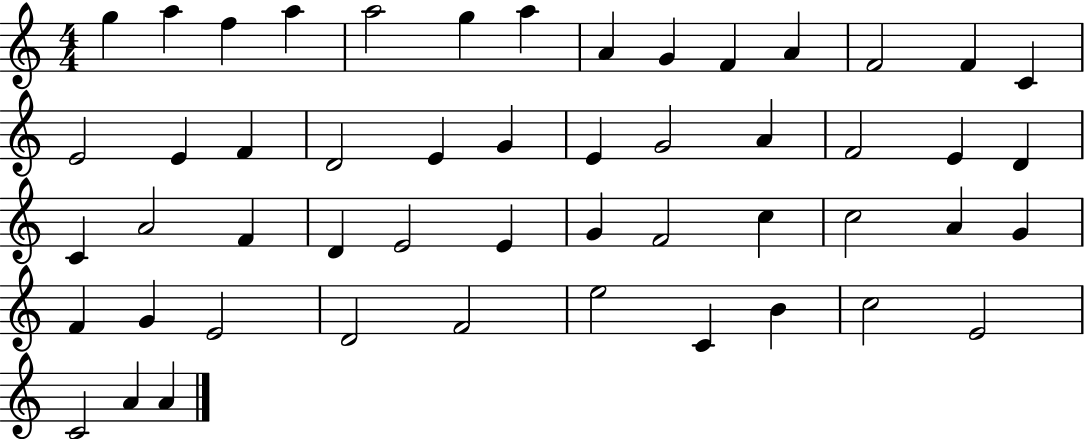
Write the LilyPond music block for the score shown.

{
  \clef treble
  \numericTimeSignature
  \time 4/4
  \key c \major
  g''4 a''4 f''4 a''4 | a''2 g''4 a''4 | a'4 g'4 f'4 a'4 | f'2 f'4 c'4 | \break e'2 e'4 f'4 | d'2 e'4 g'4 | e'4 g'2 a'4 | f'2 e'4 d'4 | \break c'4 a'2 f'4 | d'4 e'2 e'4 | g'4 f'2 c''4 | c''2 a'4 g'4 | \break f'4 g'4 e'2 | d'2 f'2 | e''2 c'4 b'4 | c''2 e'2 | \break c'2 a'4 a'4 | \bar "|."
}